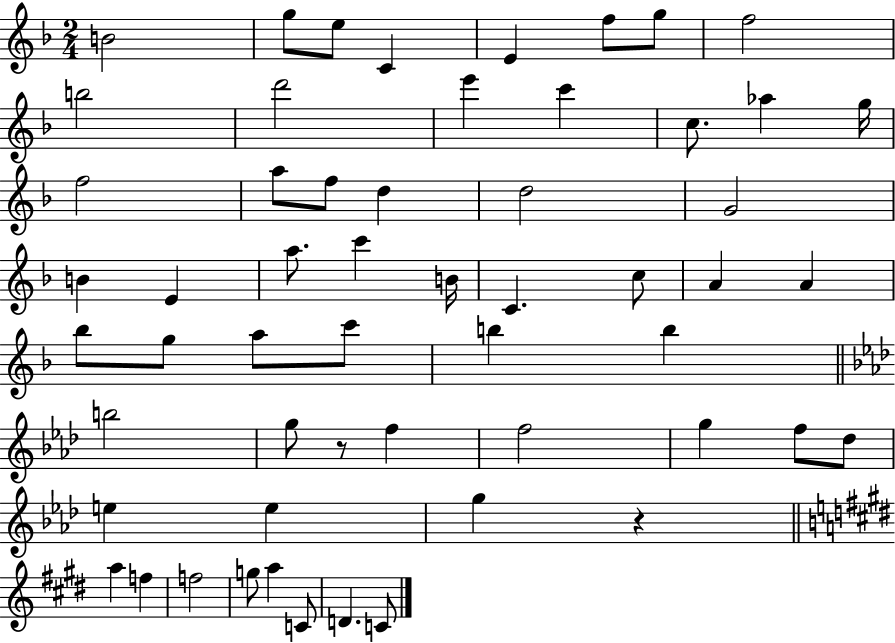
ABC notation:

X:1
T:
M:2/4
L:1/8
K:F
=B4 | g e C2 | E2 f g | f4 |
=b4 | d'4 | e'2 c'2 | c3/2 _a2 g/2 |
f4 | a f d2 | d4 | G4 |
=B2 E2 | a3/2 c'2 =B/2 | C3 c | A2 A2 |
b g a c' | =b2 =b2 ||
K:Fm
=b4 | g z f2 | f4 | g2 f d |
=e2 =e2 | g2 z2 ||
K:E
a2 =f2 | =f4 | =g a2 =C | =D3 =C |]